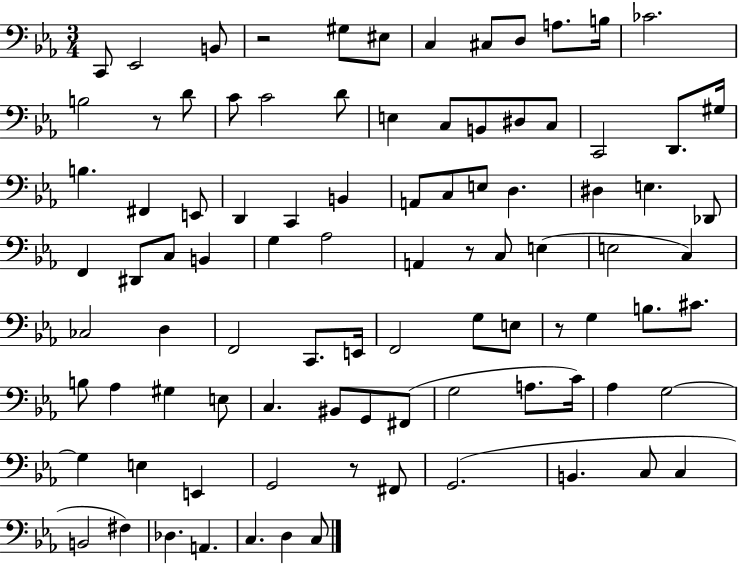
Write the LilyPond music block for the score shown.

{
  \clef bass
  \numericTimeSignature
  \time 3/4
  \key ees \major
  c,8 ees,2 b,8 | r2 gis8 eis8 | c4 cis8 d8 a8. b16 | ces'2. | \break b2 r8 d'8 | c'8 c'2 d'8 | e4 c8 b,8 dis8 c8 | c,2 d,8. gis16 | \break b4. fis,4 e,8 | d,4 c,4 b,4 | a,8 c8 e8 d4. | dis4 e4. des,8 | \break f,4 dis,8 c8 b,4 | g4 aes2 | a,4 r8 c8 e4( | e2 c4) | \break ces2 d4 | f,2 c,8. e,16 | f,2 g8 e8 | r8 g4 b8. cis'8. | \break b8 aes4 gis4 e8 | c4. bis,8 g,8 fis,8( | g2 a8. c'16) | aes4 g2~ | \break g4 e4 e,4 | g,2 r8 fis,8 | g,2.( | b,4. c8 c4 | \break b,2 fis4) | des4. a,4. | c4. d4 c8 | \bar "|."
}